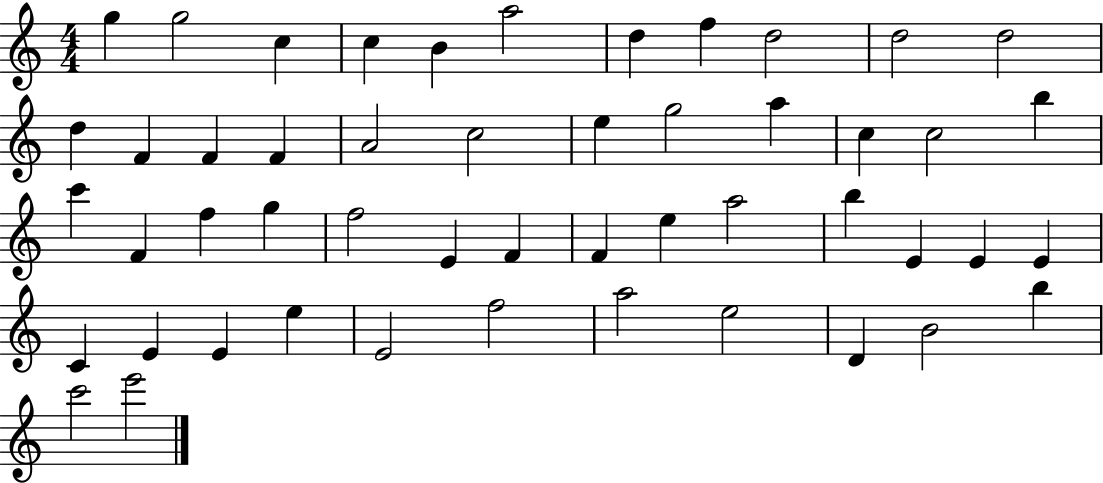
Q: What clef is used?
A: treble